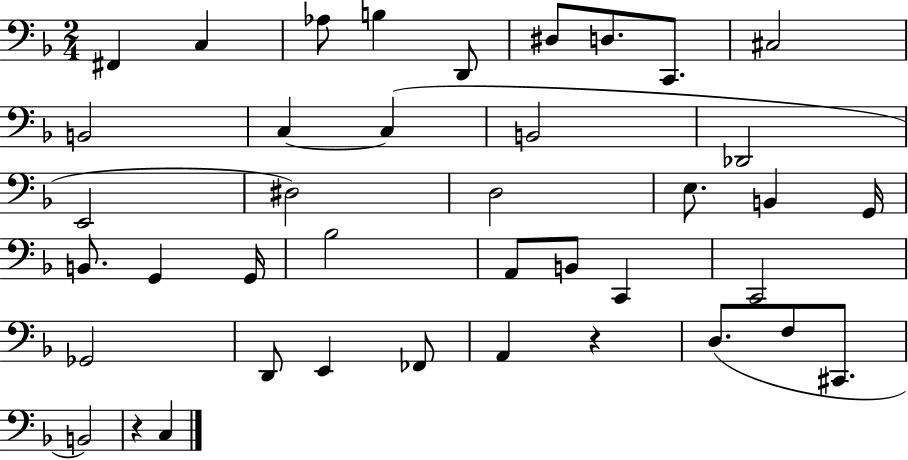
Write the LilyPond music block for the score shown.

{
  \clef bass
  \numericTimeSignature
  \time 2/4
  \key f \major
  fis,4 c4 | aes8 b4 d,8 | dis8 d8. c,8. | cis2 | \break b,2 | c4~ c4( | b,2 | des,2 | \break e,2 | dis2) | d2 | e8. b,4 g,16 | \break b,8. g,4 g,16 | bes2 | a,8 b,8 c,4 | c,2 | \break ges,2 | d,8 e,4 fes,8 | a,4 r4 | d8.( f8 cis,8. | \break b,2) | r4 c4 | \bar "|."
}